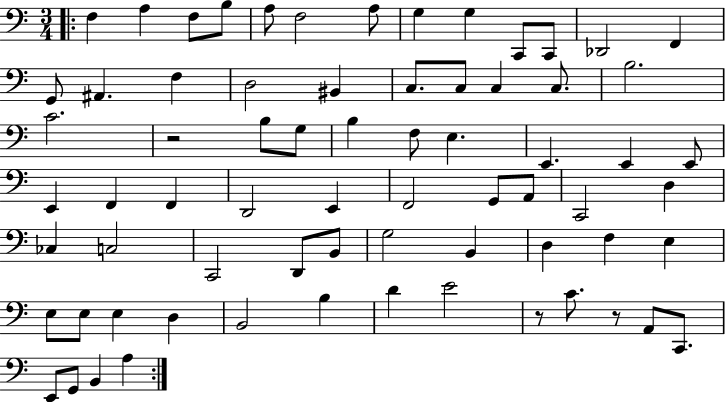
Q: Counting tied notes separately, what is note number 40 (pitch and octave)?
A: A2